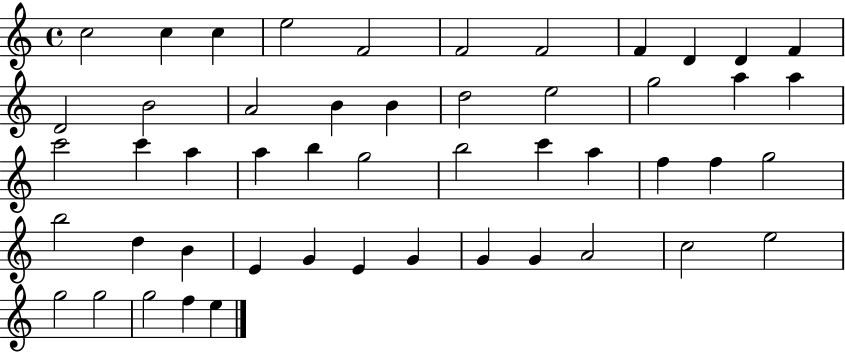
{
  \clef treble
  \time 4/4
  \defaultTimeSignature
  \key c \major
  c''2 c''4 c''4 | e''2 f'2 | f'2 f'2 | f'4 d'4 d'4 f'4 | \break d'2 b'2 | a'2 b'4 b'4 | d''2 e''2 | g''2 a''4 a''4 | \break c'''2 c'''4 a''4 | a''4 b''4 g''2 | b''2 c'''4 a''4 | f''4 f''4 g''2 | \break b''2 d''4 b'4 | e'4 g'4 e'4 g'4 | g'4 g'4 a'2 | c''2 e''2 | \break g''2 g''2 | g''2 f''4 e''4 | \bar "|."
}